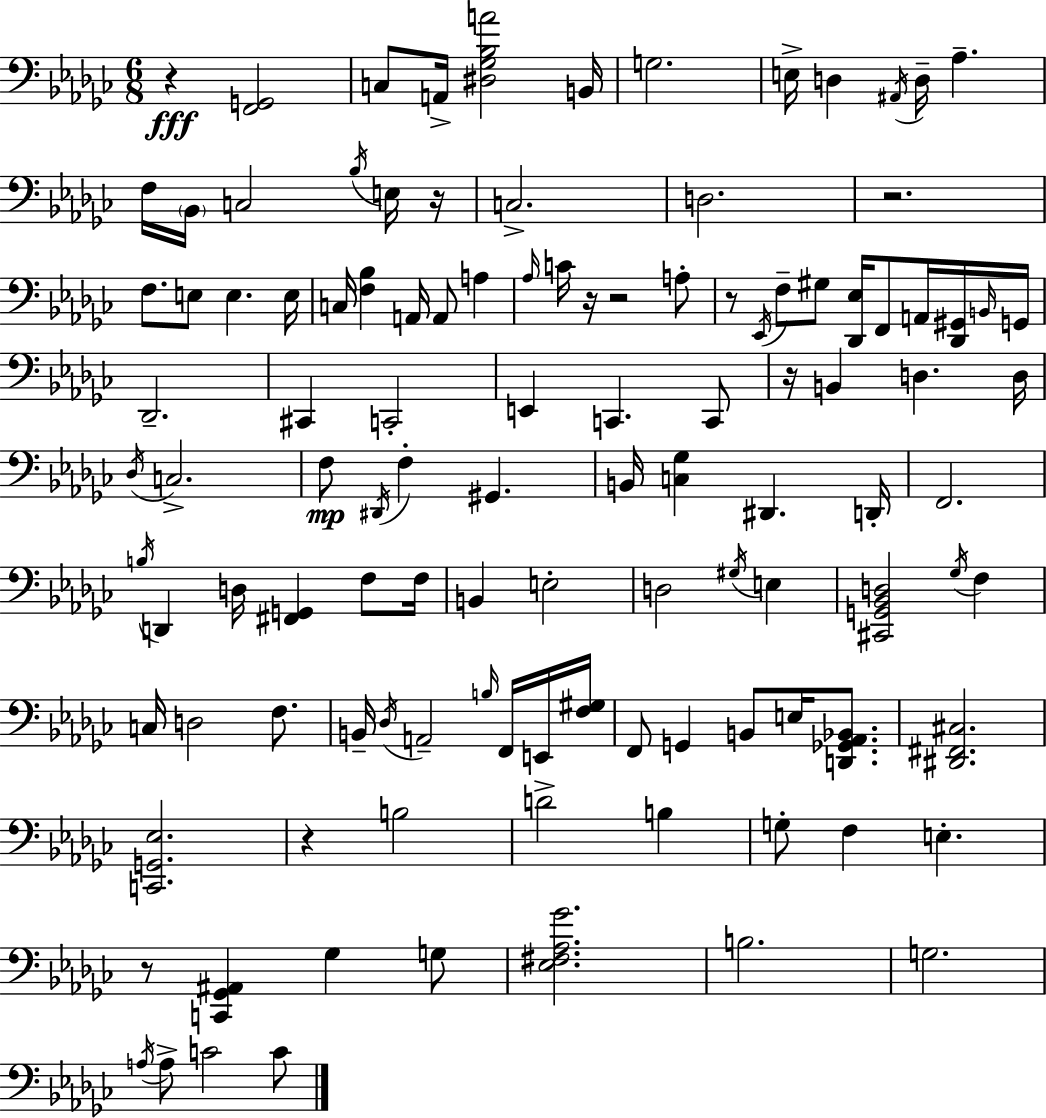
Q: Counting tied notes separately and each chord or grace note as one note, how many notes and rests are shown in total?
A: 115